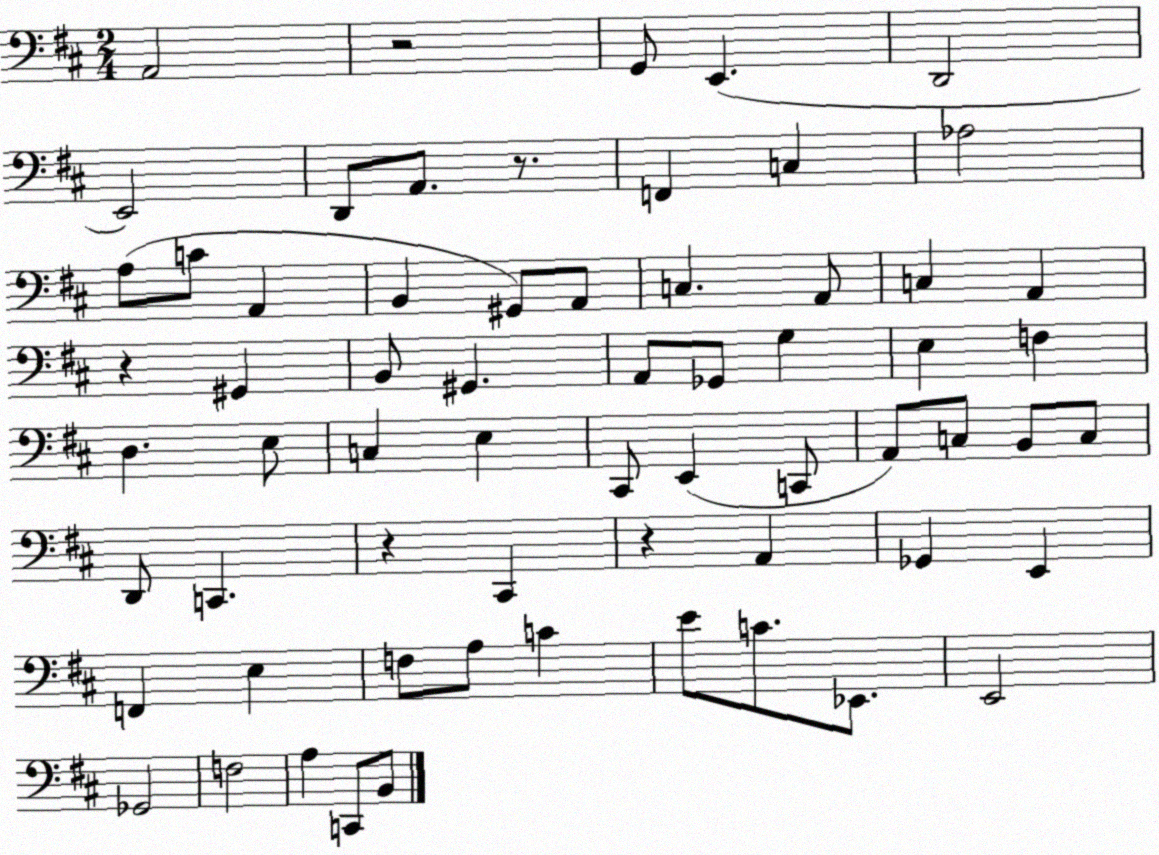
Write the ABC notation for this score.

X:1
T:
M:2/4
L:1/8
K:D clef=bass
A,,4 | z4 | G,, (E,,3 | D,,4 |
E,,4) | D,, A,,3/2 z3/2 | =F,,2 =C,2 | _A,4 |
(A, =C A,,2 | B,,2 ^G,,) A,, | =C,3 A,, | =C,2 A,,2 |
z2 ^G,,2 | B,, ^G,,3 | A,, _G,, =G,2 | E,2 =F,2 |
D,3 E, | =C,2 E,2 | C,, (E,,2 =C,, | A,,) =C, B,, =C, |
D,, =C,,3 | z2 C,,2 | z2 A,,2 | _G,,2 E,,2 |
=F,,2 E,2 | =F, A, =C2 | E =C3/2 _E,,3/2 | E,,4 |
_G,,4 | =F,4 | A,2 =C,, B,, |]